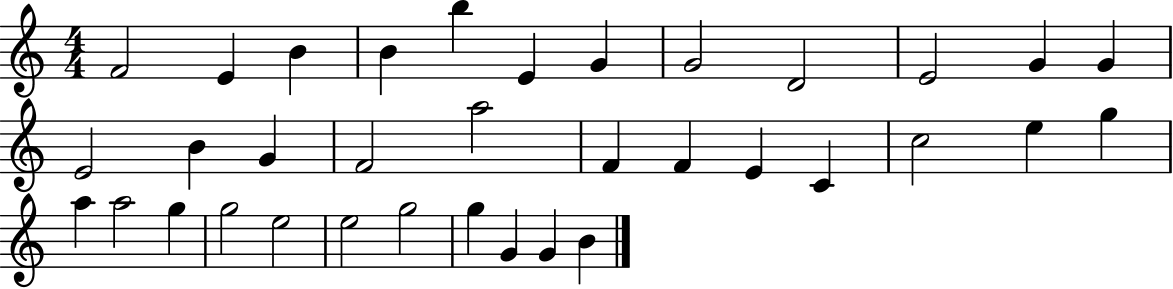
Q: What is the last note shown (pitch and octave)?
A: B4